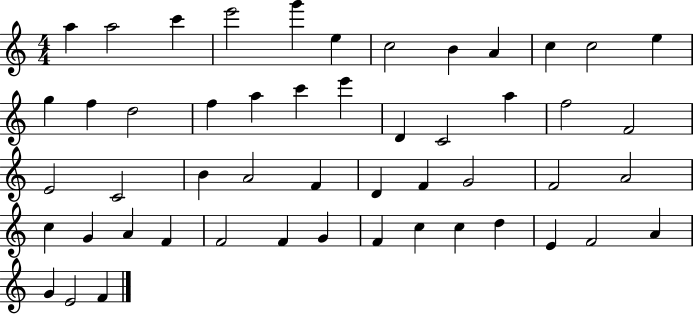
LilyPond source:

{
  \clef treble
  \numericTimeSignature
  \time 4/4
  \key c \major
  a''4 a''2 c'''4 | e'''2 g'''4 e''4 | c''2 b'4 a'4 | c''4 c''2 e''4 | \break g''4 f''4 d''2 | f''4 a''4 c'''4 e'''4 | d'4 c'2 a''4 | f''2 f'2 | \break e'2 c'2 | b'4 a'2 f'4 | d'4 f'4 g'2 | f'2 a'2 | \break c''4 g'4 a'4 f'4 | f'2 f'4 g'4 | f'4 c''4 c''4 d''4 | e'4 f'2 a'4 | \break g'4 e'2 f'4 | \bar "|."
}